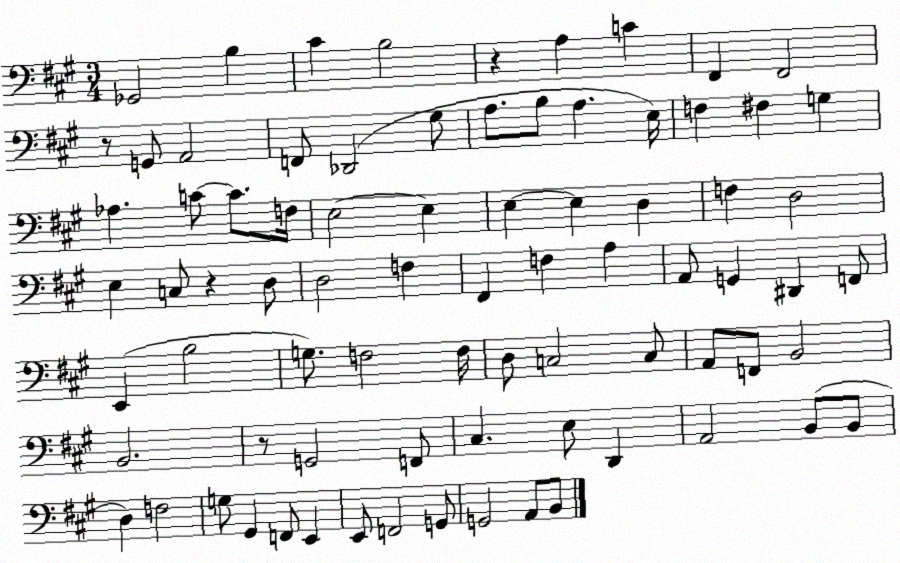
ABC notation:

X:1
T:
M:3/4
L:1/8
K:A clef=bass
_G,,4 B,2 | C2 B,4 | z2 A,2 =C2 | F,,2 F,,4 |
z =G,, A,,4 | =F,, (_D,,4 G, | A,3/2 B, A,3 E,/2) | =F,2 ^F,2 =G,2 |
_A,3 =C- =C3/2 =F,/2 | E,4- E,2 | E,2- E,2 D,2 | =F,2 D,4 |
E,2 =C, z2 D, | D,4 =F,2 | F,,2 =F,2 A,2 | A,, =G,,2 ^D,,2 =F,, |
(E,,2 B,4 | =G,3/2) =F,4 =F,/2 | D, =C,4 =C, | A,, =F,, B,,4 |
B,,6 | z =G,,4 =F,, | C,3 E, D,,2 | A,,4 (B,, B,, |
D,2) =F,4 | =G, ^G,,2 =F,, E,,2 | E,, =F,,4 =G,, | =G,,4 A,, B,, |]